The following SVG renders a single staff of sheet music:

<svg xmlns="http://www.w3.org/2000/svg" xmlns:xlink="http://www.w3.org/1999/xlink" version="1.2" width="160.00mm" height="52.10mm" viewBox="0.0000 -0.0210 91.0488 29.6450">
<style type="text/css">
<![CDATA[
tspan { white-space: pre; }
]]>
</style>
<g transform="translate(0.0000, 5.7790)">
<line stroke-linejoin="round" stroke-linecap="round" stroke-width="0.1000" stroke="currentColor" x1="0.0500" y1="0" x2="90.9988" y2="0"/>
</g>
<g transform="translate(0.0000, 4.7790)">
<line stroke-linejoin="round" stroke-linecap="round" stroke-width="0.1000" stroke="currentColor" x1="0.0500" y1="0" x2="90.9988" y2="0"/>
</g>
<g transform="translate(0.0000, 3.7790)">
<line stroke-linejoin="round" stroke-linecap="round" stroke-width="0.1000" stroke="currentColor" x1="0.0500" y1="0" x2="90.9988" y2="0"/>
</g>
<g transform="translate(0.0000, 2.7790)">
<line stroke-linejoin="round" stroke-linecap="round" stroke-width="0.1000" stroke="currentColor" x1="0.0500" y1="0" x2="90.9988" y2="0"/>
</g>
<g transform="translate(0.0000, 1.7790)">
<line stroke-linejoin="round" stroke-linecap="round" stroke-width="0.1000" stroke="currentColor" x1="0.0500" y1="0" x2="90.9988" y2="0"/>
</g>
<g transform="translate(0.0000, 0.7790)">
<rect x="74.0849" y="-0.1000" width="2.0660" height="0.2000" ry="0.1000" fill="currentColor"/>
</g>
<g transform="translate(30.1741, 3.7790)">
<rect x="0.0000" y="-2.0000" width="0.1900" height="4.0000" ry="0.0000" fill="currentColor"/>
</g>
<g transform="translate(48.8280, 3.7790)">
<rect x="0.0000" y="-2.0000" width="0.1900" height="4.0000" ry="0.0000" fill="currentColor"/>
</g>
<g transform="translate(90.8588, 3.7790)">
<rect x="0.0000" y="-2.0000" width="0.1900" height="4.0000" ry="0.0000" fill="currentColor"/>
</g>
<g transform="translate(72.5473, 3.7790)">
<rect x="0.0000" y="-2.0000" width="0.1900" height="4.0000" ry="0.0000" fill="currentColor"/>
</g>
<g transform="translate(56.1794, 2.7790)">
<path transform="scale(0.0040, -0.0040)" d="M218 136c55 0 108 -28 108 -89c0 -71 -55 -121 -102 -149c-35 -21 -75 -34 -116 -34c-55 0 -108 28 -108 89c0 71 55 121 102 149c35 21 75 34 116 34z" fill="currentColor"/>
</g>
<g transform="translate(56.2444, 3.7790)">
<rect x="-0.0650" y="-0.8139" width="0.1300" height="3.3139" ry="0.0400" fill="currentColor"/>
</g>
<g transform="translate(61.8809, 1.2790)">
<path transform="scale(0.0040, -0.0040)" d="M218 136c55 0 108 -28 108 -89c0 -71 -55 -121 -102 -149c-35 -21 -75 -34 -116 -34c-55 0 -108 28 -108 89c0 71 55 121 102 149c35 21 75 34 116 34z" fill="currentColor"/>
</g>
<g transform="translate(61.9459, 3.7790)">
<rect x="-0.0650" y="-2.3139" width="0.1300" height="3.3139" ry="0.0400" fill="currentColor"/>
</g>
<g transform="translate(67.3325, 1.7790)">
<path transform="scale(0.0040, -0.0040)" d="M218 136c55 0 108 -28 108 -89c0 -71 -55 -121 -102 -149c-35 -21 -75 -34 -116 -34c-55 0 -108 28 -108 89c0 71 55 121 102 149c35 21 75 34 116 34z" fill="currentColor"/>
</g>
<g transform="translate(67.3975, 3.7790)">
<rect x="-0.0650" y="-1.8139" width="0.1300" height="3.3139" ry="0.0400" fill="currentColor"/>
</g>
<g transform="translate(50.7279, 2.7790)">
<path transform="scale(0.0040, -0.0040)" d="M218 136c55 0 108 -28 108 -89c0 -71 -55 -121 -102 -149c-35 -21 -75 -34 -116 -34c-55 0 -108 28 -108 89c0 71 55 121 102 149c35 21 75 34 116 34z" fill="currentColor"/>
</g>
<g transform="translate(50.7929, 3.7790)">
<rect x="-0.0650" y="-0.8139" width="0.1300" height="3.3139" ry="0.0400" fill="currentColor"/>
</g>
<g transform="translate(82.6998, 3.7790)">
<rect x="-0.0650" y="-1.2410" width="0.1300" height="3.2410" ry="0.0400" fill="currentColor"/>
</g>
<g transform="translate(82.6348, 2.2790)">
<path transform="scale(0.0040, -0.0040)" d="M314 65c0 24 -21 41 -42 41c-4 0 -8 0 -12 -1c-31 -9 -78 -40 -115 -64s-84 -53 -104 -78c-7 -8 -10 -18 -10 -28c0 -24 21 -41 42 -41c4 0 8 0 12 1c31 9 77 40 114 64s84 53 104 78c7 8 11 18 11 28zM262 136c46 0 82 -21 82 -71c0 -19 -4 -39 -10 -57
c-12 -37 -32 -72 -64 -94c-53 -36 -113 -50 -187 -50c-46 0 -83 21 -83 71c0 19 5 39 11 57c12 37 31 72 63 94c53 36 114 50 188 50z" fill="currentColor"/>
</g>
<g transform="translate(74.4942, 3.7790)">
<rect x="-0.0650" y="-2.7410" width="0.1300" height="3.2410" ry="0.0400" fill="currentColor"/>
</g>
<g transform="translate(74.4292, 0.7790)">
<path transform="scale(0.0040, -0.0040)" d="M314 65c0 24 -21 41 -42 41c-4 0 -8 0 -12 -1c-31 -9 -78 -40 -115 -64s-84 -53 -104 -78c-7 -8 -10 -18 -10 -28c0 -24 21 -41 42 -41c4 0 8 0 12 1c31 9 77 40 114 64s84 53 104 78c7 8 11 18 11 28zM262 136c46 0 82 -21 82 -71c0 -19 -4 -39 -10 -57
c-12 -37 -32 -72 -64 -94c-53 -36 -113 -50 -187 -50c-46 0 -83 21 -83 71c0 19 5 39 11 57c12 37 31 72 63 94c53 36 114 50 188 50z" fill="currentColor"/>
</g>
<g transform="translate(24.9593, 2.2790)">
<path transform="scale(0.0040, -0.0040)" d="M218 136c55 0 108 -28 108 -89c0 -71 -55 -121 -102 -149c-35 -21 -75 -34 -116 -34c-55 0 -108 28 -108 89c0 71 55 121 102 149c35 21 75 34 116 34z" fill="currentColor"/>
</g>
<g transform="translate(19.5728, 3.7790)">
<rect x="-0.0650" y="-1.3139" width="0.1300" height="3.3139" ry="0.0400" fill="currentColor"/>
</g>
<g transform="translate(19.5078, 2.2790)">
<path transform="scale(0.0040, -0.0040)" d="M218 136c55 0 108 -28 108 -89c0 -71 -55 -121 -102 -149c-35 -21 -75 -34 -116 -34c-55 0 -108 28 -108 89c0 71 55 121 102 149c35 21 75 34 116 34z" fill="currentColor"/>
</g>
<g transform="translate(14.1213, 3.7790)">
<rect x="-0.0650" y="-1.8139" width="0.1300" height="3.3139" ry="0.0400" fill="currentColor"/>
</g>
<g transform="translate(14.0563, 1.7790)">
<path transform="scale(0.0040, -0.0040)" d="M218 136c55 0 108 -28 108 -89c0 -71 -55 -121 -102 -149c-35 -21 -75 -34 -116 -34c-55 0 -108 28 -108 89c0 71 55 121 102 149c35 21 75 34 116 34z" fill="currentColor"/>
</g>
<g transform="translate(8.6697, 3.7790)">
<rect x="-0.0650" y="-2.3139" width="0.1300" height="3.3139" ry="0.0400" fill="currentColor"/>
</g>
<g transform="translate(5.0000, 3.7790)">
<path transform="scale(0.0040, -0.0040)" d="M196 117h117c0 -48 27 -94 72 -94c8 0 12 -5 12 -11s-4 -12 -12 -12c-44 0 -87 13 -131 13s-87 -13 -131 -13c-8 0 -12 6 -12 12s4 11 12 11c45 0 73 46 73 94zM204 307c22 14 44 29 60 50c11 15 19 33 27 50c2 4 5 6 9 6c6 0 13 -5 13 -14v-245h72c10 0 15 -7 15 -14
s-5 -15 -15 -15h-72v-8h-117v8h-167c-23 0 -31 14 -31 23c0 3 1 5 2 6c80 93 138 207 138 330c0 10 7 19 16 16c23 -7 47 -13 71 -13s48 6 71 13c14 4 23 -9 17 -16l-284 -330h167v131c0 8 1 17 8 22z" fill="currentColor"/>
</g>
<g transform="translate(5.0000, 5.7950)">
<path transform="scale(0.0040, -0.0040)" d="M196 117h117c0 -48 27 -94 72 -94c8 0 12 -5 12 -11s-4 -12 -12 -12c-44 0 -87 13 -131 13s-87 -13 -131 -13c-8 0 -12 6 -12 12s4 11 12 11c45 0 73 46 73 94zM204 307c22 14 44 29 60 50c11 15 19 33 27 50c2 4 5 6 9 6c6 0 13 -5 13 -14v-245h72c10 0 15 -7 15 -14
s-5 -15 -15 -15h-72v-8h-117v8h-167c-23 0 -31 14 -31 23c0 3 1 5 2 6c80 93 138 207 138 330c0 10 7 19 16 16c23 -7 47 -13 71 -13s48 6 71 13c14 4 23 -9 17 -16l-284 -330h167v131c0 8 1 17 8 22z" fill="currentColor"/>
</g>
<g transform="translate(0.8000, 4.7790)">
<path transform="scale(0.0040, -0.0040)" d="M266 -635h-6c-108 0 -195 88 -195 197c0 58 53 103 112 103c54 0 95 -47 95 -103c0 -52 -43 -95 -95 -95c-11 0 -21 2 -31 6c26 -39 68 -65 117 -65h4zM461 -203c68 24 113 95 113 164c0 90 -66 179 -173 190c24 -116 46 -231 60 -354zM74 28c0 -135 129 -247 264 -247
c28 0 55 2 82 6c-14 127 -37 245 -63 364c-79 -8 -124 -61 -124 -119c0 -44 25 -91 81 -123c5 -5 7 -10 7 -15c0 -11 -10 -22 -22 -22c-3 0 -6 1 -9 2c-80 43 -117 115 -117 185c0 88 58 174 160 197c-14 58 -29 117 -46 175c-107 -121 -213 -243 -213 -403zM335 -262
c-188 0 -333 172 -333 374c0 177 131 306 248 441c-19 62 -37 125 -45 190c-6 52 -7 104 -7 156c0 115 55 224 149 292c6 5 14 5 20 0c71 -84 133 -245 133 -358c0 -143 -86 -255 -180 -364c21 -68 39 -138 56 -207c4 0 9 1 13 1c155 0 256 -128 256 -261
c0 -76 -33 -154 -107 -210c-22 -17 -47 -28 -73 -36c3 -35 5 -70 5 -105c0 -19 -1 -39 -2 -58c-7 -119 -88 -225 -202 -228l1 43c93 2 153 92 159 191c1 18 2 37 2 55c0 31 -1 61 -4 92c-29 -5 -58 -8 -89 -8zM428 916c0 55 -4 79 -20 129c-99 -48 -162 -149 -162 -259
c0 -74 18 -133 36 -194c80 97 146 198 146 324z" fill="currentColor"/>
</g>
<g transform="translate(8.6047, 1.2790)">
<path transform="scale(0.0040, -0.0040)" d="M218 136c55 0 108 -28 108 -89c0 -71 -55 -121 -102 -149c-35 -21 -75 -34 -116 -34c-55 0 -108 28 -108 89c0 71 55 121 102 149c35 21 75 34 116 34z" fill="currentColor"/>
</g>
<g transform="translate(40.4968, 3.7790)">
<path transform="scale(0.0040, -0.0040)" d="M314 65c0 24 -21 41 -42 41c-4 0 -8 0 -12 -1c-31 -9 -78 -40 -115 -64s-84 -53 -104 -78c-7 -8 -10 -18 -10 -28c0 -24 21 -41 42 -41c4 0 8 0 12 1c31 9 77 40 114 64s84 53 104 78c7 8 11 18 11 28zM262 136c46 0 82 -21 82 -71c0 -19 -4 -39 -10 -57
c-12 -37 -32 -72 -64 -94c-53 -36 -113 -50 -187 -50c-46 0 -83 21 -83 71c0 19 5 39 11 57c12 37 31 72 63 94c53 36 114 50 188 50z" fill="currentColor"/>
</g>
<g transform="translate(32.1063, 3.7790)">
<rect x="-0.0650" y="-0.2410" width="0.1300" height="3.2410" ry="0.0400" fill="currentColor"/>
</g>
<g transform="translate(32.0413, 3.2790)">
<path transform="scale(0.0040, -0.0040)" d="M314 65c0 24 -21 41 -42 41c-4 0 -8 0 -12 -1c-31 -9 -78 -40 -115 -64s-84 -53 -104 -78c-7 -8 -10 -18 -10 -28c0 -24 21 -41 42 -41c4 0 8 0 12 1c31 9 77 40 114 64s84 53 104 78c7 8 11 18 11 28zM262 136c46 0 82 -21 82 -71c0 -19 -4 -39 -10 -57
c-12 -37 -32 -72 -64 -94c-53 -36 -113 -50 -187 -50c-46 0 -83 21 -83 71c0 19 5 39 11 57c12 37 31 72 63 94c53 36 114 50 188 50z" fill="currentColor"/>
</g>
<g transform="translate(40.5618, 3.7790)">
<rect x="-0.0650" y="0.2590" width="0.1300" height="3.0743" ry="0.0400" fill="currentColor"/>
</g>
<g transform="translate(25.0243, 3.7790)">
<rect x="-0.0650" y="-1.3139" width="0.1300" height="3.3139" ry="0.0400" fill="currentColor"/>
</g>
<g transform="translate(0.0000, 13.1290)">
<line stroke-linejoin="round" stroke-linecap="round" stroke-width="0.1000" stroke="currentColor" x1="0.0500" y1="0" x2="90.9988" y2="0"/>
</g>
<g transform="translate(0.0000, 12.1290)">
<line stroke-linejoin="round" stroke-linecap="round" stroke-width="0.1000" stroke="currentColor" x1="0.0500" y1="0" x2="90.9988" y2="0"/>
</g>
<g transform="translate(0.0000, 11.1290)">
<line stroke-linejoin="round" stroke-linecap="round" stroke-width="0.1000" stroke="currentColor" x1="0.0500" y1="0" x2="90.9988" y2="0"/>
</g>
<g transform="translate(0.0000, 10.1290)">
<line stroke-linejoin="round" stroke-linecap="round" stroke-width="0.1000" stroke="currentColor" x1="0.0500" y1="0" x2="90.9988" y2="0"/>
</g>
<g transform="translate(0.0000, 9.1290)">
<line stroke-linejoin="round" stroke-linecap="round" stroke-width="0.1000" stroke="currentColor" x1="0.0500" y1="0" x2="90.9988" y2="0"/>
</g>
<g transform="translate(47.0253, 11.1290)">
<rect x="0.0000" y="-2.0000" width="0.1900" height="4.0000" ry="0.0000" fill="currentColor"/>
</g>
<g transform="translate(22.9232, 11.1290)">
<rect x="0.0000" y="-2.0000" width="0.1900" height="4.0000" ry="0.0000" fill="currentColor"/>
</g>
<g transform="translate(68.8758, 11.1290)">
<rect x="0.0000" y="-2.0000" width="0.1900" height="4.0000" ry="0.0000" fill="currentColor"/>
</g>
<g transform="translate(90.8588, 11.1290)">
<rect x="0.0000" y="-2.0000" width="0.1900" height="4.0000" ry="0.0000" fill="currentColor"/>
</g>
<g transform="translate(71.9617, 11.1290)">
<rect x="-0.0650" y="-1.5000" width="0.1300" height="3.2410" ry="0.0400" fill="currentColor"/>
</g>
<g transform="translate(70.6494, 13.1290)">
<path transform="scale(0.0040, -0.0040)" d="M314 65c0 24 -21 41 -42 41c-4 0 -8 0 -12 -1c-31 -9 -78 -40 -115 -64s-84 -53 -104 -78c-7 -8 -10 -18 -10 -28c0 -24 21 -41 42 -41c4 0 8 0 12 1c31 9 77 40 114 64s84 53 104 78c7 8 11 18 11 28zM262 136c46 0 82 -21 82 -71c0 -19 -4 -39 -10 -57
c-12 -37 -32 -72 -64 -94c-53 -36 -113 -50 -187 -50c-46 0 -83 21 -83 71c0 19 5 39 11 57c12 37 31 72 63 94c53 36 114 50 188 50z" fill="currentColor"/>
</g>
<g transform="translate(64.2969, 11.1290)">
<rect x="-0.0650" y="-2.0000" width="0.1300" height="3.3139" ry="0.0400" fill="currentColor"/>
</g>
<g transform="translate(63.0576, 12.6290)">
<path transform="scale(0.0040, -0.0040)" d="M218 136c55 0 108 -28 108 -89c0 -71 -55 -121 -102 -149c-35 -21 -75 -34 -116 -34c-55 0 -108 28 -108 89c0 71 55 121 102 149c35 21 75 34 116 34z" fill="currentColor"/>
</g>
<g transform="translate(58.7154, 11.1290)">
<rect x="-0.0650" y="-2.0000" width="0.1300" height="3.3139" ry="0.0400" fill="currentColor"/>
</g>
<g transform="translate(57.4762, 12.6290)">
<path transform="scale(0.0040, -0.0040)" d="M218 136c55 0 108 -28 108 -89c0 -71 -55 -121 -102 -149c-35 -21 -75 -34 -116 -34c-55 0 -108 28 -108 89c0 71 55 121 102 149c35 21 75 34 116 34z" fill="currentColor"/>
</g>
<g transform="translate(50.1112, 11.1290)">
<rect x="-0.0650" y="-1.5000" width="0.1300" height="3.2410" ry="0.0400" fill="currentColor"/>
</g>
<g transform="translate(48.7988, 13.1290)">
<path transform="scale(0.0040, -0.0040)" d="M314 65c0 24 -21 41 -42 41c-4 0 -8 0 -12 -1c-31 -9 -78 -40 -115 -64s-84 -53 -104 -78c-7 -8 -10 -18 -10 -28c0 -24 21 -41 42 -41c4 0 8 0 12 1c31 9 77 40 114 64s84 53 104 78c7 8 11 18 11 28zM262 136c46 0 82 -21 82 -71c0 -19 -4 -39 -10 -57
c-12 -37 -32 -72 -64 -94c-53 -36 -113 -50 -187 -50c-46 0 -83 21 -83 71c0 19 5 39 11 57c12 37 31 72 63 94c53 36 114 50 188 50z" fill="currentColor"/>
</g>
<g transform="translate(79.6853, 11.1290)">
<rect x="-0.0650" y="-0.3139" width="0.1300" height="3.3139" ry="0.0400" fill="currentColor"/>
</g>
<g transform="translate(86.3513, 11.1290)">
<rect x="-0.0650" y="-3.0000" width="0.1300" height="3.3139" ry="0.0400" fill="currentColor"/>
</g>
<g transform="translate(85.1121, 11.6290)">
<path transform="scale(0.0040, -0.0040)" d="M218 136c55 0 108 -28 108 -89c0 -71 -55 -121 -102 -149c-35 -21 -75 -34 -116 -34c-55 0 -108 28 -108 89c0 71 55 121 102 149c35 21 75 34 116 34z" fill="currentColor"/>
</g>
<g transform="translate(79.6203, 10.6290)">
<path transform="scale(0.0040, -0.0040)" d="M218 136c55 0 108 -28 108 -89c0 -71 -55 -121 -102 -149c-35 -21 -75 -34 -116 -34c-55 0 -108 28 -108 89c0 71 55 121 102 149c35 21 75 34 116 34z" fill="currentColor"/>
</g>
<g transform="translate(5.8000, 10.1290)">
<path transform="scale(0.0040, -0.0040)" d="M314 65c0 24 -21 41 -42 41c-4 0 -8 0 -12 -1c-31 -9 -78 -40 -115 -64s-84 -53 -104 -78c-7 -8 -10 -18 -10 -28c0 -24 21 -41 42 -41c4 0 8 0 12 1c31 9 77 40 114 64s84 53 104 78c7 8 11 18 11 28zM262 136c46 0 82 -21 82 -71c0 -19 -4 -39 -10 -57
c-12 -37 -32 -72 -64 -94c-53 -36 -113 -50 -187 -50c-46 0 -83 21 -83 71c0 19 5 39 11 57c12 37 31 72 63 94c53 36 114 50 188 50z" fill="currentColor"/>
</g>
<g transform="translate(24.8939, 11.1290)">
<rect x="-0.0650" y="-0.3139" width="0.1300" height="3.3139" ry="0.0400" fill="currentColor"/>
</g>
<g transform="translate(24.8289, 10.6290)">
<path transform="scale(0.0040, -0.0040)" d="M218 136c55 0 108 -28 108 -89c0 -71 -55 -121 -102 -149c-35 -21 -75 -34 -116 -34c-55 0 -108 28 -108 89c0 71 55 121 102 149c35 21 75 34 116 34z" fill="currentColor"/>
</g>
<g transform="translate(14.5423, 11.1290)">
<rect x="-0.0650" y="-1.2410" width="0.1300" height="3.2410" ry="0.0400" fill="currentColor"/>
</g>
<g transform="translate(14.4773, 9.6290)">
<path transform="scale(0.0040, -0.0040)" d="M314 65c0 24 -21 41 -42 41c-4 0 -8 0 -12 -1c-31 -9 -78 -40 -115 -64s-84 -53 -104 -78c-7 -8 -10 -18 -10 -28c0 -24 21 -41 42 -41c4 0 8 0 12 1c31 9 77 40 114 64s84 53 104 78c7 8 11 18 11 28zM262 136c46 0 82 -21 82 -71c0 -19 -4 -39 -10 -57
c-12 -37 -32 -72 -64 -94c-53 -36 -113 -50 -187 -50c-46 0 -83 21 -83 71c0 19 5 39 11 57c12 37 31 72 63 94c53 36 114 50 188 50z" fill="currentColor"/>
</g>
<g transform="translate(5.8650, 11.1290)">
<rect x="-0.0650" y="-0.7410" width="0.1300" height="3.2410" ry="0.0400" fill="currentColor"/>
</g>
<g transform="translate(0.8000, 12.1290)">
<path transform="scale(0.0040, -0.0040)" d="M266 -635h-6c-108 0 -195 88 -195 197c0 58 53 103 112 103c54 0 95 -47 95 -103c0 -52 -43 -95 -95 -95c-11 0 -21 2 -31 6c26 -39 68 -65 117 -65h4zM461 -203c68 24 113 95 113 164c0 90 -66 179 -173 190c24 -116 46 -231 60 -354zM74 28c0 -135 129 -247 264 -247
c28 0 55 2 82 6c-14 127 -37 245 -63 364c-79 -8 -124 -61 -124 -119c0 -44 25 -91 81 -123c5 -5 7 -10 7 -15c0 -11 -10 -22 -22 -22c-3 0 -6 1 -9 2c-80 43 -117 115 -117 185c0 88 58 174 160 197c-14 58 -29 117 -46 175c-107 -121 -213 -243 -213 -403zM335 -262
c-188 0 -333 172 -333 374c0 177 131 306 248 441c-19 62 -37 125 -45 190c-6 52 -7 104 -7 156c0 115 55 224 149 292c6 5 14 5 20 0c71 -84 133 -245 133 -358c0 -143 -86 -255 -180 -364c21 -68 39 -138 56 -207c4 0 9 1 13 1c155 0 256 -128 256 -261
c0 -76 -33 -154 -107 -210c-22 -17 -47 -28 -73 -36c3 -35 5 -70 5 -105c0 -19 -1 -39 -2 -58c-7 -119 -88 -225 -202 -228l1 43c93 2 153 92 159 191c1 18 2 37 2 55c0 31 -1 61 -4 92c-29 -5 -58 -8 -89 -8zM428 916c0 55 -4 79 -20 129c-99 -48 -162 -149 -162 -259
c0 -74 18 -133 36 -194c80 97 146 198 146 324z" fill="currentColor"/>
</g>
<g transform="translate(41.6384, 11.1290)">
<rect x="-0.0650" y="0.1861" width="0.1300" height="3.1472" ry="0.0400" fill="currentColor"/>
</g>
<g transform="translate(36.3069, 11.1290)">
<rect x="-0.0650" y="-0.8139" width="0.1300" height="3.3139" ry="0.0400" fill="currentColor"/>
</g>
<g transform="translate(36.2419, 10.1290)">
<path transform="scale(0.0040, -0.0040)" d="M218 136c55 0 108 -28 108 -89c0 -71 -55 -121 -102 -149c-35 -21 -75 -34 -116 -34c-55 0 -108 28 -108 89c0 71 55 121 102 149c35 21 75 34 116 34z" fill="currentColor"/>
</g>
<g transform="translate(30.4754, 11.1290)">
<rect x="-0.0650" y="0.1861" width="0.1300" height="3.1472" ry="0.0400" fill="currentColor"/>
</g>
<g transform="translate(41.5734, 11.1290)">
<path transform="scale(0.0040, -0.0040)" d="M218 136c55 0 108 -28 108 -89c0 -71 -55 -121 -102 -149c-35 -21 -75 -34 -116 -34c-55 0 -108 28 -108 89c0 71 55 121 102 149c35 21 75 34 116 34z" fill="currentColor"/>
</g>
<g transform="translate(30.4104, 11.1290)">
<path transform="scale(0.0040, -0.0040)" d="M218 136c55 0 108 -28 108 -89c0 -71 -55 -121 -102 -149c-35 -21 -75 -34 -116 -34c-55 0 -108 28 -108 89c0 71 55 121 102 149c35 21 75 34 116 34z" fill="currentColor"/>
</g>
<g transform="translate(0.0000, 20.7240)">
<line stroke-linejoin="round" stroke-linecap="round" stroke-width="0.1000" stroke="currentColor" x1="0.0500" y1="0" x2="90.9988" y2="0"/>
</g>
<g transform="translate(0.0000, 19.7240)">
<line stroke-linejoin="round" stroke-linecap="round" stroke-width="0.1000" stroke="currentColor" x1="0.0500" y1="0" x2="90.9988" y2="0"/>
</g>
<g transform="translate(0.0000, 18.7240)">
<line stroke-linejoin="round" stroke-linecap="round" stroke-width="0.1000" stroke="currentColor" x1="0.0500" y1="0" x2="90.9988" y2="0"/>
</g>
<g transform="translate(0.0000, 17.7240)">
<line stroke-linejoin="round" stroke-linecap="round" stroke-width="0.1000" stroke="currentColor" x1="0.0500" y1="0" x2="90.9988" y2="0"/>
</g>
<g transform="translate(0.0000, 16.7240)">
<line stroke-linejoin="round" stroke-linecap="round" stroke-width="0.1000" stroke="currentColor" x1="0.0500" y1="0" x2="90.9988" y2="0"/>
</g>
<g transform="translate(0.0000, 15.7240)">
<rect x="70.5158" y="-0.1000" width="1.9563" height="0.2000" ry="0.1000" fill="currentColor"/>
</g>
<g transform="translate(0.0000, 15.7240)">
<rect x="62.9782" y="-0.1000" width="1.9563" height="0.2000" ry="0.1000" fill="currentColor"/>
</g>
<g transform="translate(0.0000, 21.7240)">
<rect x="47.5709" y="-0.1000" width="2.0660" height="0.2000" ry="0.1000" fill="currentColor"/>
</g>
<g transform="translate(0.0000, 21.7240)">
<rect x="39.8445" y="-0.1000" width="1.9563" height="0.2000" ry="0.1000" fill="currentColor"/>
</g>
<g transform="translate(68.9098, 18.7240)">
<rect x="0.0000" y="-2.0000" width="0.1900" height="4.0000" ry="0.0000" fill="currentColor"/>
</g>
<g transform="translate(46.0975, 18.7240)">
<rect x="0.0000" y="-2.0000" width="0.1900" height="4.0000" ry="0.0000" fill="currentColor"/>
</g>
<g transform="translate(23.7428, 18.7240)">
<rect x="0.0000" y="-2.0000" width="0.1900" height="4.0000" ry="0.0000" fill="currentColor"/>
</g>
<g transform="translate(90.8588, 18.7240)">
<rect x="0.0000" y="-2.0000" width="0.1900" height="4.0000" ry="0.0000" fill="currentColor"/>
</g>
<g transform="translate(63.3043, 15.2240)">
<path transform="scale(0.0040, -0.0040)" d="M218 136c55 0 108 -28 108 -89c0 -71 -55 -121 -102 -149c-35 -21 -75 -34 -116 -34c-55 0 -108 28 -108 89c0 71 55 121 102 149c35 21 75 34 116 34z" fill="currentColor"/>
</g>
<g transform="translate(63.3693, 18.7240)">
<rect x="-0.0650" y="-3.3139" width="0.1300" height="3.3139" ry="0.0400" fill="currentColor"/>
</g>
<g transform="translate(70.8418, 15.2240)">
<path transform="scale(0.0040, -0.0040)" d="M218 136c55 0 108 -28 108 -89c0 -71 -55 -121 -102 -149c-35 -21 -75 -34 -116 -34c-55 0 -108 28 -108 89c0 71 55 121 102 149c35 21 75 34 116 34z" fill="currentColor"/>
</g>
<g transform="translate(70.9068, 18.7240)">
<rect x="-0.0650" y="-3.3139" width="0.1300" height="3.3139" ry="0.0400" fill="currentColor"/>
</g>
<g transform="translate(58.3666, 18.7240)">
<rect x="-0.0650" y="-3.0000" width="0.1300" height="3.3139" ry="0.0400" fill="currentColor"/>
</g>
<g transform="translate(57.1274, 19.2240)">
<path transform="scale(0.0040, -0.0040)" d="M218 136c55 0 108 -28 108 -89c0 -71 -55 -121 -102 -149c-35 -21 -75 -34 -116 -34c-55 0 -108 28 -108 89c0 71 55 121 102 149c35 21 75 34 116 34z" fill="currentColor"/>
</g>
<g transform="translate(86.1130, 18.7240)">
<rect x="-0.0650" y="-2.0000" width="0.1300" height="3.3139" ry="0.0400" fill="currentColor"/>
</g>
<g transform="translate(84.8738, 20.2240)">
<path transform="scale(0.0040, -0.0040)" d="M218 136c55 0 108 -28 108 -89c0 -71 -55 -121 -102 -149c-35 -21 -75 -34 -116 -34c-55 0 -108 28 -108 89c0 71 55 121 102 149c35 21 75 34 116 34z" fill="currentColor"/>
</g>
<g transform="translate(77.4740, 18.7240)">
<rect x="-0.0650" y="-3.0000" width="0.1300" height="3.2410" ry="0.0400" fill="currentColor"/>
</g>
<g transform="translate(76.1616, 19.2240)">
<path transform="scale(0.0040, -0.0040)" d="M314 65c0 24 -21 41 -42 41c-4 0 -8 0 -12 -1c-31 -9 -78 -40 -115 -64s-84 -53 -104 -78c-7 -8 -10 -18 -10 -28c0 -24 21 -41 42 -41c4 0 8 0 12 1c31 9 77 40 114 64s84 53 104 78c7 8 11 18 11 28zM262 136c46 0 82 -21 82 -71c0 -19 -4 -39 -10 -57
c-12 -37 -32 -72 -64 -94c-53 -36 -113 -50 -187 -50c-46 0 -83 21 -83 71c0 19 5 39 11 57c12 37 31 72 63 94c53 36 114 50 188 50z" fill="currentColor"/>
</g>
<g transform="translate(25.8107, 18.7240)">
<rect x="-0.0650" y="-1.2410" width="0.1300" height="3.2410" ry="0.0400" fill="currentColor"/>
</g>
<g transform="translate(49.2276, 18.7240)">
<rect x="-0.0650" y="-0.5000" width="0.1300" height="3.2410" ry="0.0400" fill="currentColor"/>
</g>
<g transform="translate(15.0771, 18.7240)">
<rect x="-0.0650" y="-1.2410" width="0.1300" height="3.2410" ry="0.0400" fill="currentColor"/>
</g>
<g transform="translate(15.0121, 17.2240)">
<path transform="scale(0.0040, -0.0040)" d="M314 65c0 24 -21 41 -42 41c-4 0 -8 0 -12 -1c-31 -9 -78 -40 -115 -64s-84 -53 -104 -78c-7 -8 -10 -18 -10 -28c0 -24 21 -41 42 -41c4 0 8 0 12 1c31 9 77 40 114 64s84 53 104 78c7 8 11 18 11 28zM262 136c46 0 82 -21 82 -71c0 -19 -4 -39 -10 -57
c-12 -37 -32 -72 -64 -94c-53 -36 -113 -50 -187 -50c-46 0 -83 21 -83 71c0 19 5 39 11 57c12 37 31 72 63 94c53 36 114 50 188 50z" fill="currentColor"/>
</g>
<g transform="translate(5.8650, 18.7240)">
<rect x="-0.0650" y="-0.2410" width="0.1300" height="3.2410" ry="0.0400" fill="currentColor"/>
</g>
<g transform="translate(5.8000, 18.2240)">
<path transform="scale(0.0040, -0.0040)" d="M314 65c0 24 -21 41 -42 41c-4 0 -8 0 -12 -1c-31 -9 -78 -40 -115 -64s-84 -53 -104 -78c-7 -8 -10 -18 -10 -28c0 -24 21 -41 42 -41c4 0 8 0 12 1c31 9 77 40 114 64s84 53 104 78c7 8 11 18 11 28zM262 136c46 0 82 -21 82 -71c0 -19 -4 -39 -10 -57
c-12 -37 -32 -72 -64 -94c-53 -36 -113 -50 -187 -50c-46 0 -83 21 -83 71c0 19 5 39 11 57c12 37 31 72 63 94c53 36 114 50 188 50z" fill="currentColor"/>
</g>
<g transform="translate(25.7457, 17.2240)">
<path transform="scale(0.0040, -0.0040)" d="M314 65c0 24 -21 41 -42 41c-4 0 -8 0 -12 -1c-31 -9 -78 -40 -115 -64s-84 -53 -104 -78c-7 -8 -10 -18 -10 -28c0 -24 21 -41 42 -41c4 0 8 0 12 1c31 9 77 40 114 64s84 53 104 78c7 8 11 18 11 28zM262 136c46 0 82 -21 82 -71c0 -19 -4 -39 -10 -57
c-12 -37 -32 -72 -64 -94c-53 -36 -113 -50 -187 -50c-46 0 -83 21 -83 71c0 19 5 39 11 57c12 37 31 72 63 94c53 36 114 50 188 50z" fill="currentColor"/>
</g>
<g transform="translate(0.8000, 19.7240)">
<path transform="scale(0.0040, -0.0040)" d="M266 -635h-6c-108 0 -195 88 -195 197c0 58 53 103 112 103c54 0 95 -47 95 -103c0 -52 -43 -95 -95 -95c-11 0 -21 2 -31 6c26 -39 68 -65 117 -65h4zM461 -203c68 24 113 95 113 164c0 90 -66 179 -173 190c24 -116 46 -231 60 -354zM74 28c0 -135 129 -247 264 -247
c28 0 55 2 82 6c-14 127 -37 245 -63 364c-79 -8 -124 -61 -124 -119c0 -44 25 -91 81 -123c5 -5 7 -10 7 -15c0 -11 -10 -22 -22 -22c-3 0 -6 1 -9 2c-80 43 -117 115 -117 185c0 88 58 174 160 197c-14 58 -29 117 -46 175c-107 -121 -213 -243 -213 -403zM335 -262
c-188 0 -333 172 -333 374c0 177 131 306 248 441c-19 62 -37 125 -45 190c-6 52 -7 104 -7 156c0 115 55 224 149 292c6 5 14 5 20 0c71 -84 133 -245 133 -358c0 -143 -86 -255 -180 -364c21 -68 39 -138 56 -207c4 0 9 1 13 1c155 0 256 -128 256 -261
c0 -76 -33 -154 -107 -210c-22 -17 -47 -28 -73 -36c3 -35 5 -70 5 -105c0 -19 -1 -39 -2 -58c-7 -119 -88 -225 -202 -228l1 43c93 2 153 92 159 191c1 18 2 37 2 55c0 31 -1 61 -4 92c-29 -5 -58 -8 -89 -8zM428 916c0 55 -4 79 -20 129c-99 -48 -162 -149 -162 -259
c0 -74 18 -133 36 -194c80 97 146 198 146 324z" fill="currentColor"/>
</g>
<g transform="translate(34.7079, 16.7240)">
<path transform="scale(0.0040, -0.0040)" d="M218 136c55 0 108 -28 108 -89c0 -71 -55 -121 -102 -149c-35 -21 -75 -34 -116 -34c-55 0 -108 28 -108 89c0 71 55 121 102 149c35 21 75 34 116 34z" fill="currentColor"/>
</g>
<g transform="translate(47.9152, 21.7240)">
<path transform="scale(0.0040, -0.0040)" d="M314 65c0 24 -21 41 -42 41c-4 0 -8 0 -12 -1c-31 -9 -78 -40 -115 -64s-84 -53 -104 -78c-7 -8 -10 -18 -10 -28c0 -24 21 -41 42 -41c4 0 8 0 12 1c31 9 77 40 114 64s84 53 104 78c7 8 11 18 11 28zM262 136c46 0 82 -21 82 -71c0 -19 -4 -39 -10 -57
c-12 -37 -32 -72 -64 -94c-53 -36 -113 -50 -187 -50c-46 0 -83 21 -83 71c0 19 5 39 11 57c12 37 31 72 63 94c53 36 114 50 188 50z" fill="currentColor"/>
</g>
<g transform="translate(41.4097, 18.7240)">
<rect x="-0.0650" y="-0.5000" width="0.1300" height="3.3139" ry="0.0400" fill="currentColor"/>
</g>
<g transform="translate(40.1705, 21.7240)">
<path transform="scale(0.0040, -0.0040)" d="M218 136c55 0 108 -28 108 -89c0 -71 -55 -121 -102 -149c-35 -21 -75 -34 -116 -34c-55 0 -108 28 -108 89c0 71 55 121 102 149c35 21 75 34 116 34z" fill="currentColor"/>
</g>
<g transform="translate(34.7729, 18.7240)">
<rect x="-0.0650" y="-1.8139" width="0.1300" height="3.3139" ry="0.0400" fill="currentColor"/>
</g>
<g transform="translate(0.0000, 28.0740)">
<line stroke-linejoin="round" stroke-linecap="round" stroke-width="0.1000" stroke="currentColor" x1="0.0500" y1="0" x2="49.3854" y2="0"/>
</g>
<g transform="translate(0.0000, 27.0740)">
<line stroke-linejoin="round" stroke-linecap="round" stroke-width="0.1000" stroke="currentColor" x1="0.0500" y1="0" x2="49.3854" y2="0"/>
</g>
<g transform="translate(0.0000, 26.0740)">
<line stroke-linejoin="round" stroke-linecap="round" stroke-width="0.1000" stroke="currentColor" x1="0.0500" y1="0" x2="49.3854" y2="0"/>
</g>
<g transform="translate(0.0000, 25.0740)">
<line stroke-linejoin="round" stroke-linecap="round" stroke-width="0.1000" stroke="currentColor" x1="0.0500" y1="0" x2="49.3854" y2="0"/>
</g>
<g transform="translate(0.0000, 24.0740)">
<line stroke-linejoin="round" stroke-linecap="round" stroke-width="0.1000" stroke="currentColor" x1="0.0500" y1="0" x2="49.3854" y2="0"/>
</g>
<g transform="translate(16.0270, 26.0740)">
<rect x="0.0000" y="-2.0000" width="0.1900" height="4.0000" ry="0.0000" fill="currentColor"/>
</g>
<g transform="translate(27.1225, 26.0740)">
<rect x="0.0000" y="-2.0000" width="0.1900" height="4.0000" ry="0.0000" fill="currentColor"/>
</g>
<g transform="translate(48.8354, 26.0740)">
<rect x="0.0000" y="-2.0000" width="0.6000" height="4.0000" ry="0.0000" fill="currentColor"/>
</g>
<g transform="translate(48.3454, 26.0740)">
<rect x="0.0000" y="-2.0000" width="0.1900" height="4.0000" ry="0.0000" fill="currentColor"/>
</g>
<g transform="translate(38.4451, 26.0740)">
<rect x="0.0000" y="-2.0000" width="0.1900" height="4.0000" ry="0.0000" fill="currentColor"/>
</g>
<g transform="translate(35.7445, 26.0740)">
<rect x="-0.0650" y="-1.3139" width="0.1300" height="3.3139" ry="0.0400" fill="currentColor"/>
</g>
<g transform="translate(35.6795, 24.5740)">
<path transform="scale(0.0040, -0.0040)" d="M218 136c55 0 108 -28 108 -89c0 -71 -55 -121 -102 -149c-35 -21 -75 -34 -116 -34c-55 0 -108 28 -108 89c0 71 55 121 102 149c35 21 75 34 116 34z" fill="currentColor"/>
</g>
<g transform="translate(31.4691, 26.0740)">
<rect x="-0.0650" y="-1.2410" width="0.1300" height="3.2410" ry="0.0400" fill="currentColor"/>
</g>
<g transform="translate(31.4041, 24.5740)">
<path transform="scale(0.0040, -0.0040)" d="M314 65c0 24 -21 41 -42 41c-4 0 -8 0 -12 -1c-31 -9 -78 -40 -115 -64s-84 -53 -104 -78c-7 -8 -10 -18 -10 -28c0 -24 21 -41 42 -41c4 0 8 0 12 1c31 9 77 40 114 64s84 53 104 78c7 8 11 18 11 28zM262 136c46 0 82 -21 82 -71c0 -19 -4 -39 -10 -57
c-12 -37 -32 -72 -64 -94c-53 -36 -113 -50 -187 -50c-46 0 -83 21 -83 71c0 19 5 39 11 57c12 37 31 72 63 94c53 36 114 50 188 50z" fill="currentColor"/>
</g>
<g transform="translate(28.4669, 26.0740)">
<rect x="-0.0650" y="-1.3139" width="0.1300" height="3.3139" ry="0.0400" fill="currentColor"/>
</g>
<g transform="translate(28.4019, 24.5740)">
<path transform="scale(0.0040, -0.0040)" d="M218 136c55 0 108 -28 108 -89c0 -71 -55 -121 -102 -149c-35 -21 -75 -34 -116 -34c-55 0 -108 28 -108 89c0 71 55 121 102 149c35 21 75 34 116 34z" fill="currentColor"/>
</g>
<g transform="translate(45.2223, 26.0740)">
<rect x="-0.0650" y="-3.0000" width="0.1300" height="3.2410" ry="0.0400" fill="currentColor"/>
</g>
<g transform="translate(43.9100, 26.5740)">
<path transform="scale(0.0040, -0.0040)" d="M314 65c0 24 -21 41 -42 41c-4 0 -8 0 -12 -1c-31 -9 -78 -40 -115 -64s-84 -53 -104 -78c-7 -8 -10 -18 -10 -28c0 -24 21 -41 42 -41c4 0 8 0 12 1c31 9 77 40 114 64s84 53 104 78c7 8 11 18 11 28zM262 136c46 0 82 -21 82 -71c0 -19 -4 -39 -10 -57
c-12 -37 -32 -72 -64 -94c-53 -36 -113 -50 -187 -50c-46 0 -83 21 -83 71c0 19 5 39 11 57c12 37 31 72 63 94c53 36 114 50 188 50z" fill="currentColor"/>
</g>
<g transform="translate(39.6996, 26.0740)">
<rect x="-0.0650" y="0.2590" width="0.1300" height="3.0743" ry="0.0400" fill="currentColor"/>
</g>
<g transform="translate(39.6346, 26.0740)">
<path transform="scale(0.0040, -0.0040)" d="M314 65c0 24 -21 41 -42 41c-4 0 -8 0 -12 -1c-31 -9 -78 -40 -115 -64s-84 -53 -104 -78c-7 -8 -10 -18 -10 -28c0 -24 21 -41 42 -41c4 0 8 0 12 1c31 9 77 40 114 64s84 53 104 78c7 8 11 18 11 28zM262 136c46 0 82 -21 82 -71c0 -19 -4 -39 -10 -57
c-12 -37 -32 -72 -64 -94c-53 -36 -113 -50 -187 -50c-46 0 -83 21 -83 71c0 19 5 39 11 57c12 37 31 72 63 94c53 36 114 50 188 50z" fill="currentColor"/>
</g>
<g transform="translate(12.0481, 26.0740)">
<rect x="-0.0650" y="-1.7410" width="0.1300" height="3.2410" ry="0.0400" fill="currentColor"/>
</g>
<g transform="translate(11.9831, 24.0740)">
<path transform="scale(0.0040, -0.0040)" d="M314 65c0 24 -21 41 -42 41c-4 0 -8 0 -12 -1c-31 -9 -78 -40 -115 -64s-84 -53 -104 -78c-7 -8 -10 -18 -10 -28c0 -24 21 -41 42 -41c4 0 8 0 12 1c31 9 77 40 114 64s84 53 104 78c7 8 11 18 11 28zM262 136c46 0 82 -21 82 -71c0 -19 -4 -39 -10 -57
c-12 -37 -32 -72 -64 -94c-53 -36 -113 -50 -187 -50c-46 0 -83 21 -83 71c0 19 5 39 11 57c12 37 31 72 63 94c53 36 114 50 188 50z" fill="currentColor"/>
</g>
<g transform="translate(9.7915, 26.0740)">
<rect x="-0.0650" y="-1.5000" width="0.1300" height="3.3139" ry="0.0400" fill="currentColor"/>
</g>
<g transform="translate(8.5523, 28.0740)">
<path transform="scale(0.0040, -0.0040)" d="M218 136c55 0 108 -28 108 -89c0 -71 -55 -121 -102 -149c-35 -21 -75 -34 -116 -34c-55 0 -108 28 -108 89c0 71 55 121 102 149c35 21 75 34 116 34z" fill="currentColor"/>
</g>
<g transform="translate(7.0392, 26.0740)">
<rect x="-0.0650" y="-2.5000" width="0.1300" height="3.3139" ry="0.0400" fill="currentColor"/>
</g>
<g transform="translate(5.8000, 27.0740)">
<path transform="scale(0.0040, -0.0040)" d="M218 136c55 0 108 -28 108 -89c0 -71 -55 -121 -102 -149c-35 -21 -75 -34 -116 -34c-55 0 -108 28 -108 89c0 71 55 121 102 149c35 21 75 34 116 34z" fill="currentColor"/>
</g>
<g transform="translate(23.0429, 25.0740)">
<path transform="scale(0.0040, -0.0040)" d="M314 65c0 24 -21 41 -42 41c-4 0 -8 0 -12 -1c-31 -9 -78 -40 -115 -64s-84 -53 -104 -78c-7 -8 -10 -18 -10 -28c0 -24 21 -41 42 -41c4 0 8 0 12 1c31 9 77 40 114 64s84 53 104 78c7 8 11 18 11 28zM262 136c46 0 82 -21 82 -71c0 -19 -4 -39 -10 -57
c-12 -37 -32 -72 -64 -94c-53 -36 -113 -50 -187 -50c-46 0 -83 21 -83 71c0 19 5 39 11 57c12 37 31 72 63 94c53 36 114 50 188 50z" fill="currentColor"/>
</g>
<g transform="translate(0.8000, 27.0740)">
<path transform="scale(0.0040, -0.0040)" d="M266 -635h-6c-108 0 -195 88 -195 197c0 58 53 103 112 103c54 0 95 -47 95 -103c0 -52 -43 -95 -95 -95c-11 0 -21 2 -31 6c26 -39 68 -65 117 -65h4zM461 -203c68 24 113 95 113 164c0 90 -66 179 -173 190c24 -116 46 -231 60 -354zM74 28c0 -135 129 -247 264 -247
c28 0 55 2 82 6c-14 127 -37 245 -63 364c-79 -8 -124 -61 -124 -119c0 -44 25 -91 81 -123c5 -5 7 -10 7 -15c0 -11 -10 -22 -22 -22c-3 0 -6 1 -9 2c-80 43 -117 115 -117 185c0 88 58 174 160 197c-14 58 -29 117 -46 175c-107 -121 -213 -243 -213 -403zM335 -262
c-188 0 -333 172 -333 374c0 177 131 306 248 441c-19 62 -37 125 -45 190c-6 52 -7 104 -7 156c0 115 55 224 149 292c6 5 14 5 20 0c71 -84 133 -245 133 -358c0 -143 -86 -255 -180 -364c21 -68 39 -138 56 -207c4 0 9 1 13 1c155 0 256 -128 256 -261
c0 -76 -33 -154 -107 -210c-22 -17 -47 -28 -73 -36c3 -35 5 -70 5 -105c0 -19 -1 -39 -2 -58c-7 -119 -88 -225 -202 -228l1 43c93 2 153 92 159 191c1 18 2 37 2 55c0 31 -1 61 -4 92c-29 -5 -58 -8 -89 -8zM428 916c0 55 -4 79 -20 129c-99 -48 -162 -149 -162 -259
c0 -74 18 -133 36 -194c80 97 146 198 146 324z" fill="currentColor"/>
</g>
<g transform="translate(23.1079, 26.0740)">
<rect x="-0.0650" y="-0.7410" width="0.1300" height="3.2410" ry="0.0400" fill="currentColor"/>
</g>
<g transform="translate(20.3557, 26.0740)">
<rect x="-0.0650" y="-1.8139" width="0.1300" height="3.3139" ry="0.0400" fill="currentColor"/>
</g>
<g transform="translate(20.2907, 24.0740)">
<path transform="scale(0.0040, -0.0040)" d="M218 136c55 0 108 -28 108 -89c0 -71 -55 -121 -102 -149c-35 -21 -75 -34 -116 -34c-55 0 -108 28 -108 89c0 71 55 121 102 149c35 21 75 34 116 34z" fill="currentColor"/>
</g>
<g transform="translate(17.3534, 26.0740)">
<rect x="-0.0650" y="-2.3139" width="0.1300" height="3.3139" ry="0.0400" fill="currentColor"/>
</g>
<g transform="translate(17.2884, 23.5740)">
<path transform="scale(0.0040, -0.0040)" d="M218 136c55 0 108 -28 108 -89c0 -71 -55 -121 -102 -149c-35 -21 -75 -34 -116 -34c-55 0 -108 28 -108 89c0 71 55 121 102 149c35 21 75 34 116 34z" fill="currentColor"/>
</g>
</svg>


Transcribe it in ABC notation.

X:1
T:
M:4/4
L:1/8
K:C
g2 f2 e2 e2 | c4 B4 | d2 d2 g2 f2 | a4 e4 |
d4 e4 | c2 B2 d2 B2 | E4 F2 F2 | E4 c2 A2 |
c4 e4 | e4 f2 C2 | C4 A2 b2 | b2 A4 F2 |
G2 E2 f4 | g2 f2 d4 | e2 e4 e2 | B4 A4 |]